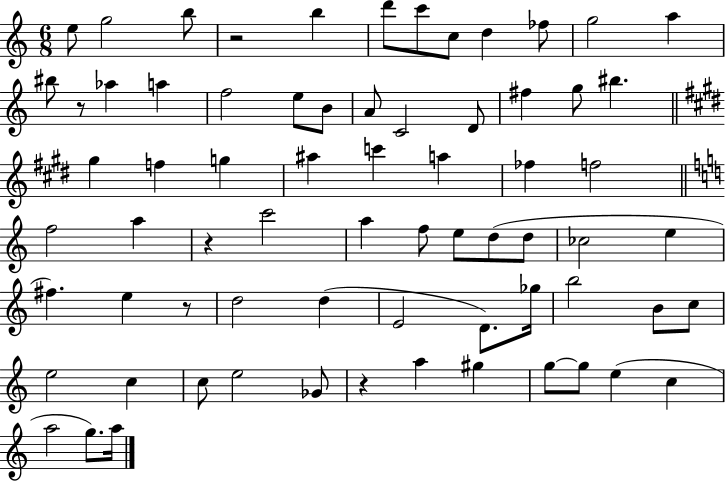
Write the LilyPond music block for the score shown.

{
  \clef treble
  \numericTimeSignature
  \time 6/8
  \key c \major
  e''8 g''2 b''8 | r2 b''4 | d'''8 c'''8 c''8 d''4 fes''8 | g''2 a''4 | \break bis''8 r8 aes''4 a''4 | f''2 e''8 b'8 | a'8 c'2 d'8 | fis''4 g''8 bis''4. | \break \bar "||" \break \key e \major gis''4 f''4 g''4 | ais''4 c'''4 a''4 | fes''4 f''2 | \bar "||" \break \key a \minor f''2 a''4 | r4 c'''2 | a''4 f''8 e''8 d''8( d''8 | ces''2 e''4 | \break fis''4.) e''4 r8 | d''2 d''4( | e'2 d'8.) ges''16 | b''2 b'8 c''8 | \break e''2 c''4 | c''8 e''2 ges'8 | r4 a''4 gis''4 | g''8~ g''8 e''4( c''4 | \break a''2 g''8.) a''16 | \bar "|."
}